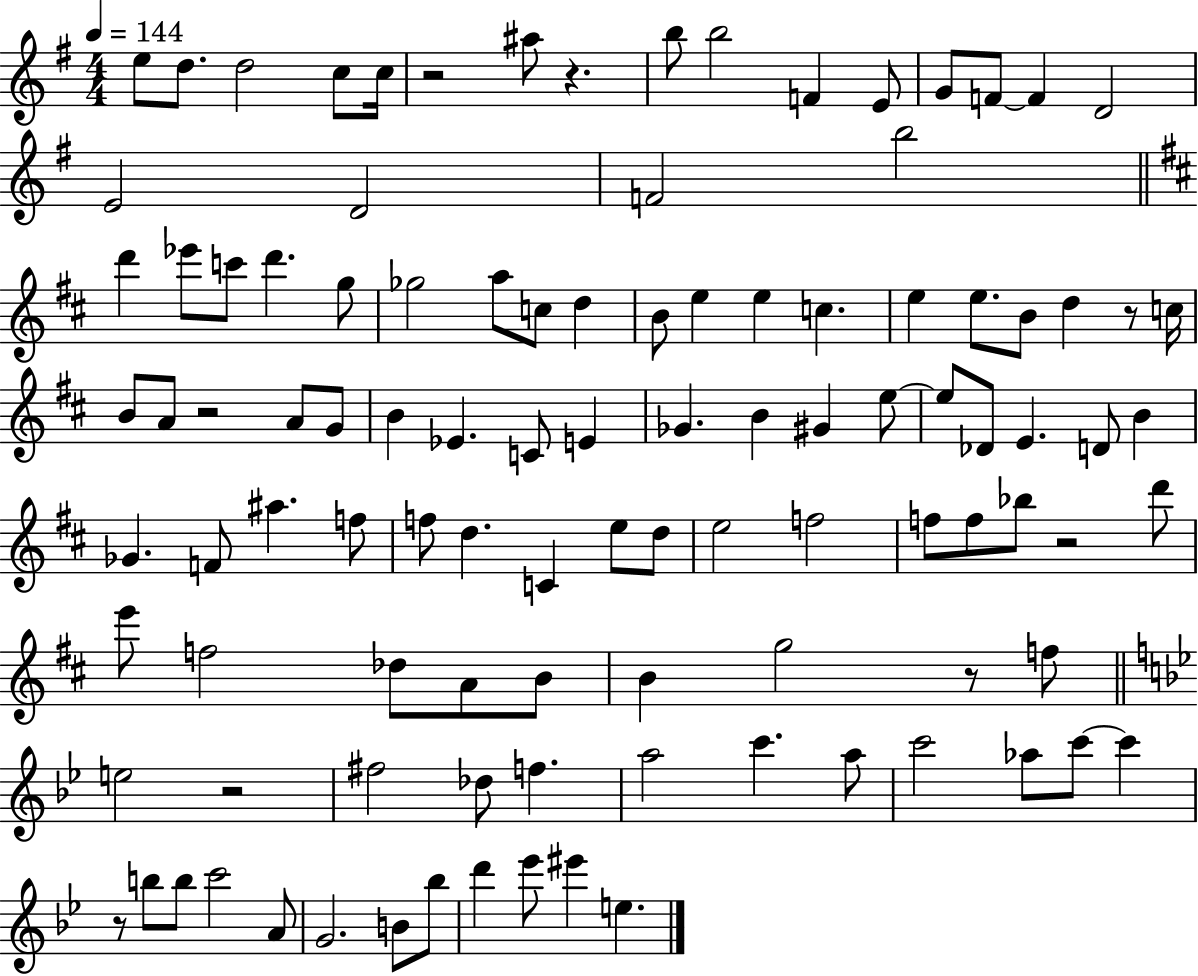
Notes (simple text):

E5/e D5/e. D5/h C5/e C5/s R/h A#5/e R/q. B5/e B5/h F4/q E4/e G4/e F4/e F4/q D4/h E4/h D4/h F4/h B5/h D6/q Eb6/e C6/e D6/q. G5/e Gb5/h A5/e C5/e D5/q B4/e E5/q E5/q C5/q. E5/q E5/e. B4/e D5/q R/e C5/s B4/e A4/e R/h A4/e G4/e B4/q Eb4/q. C4/e E4/q Gb4/q. B4/q G#4/q E5/e E5/e Db4/e E4/q. D4/e B4/q Gb4/q. F4/e A#5/q. F5/e F5/e D5/q. C4/q E5/e D5/e E5/h F5/h F5/e F5/e Bb5/e R/h D6/e E6/e F5/h Db5/e A4/e B4/e B4/q G5/h R/e F5/e E5/h R/h F#5/h Db5/e F5/q. A5/h C6/q. A5/e C6/h Ab5/e C6/e C6/q R/e B5/e B5/e C6/h A4/e G4/h. B4/e Bb5/e D6/q Eb6/e E#6/q E5/q.